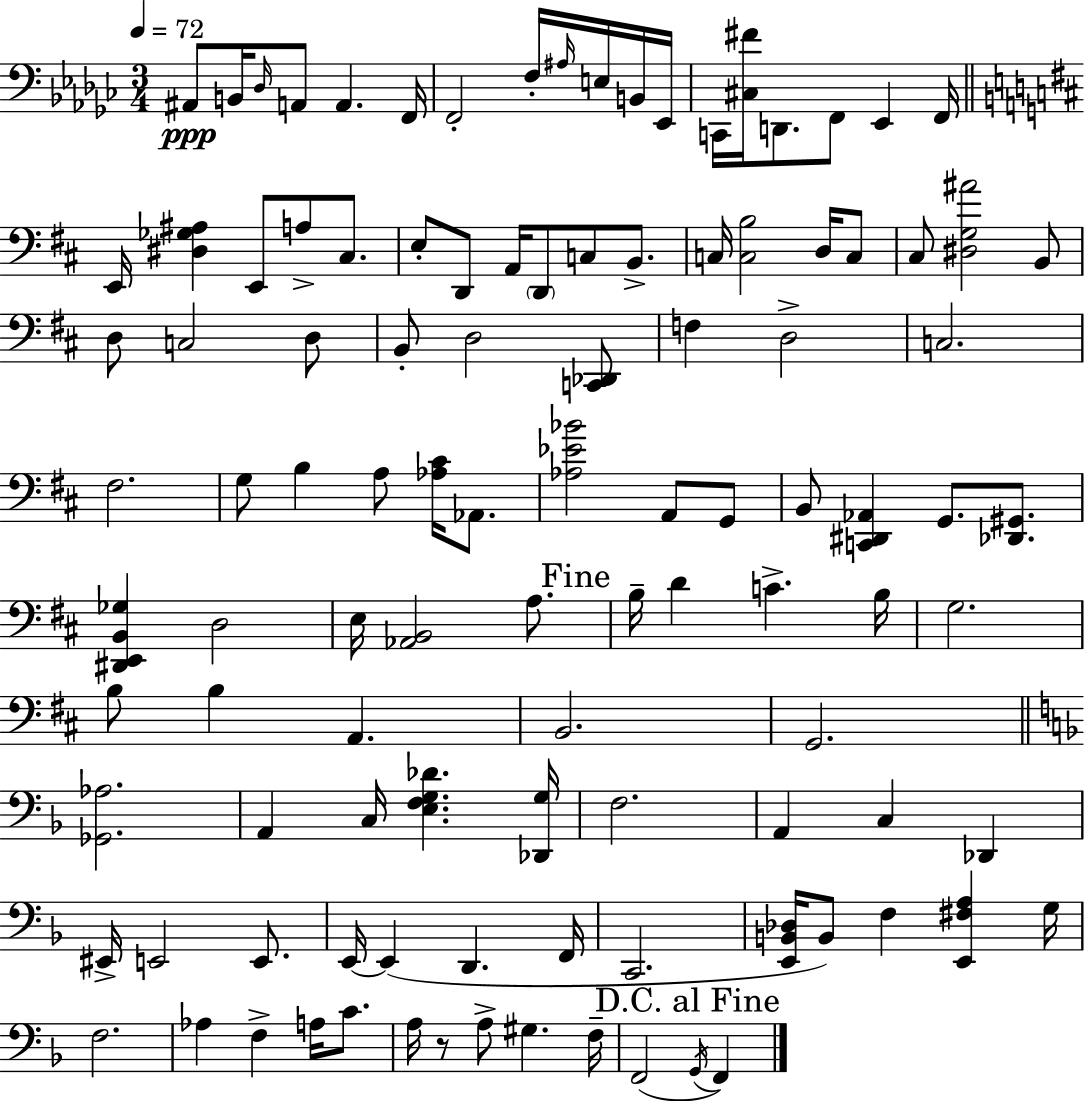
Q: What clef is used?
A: bass